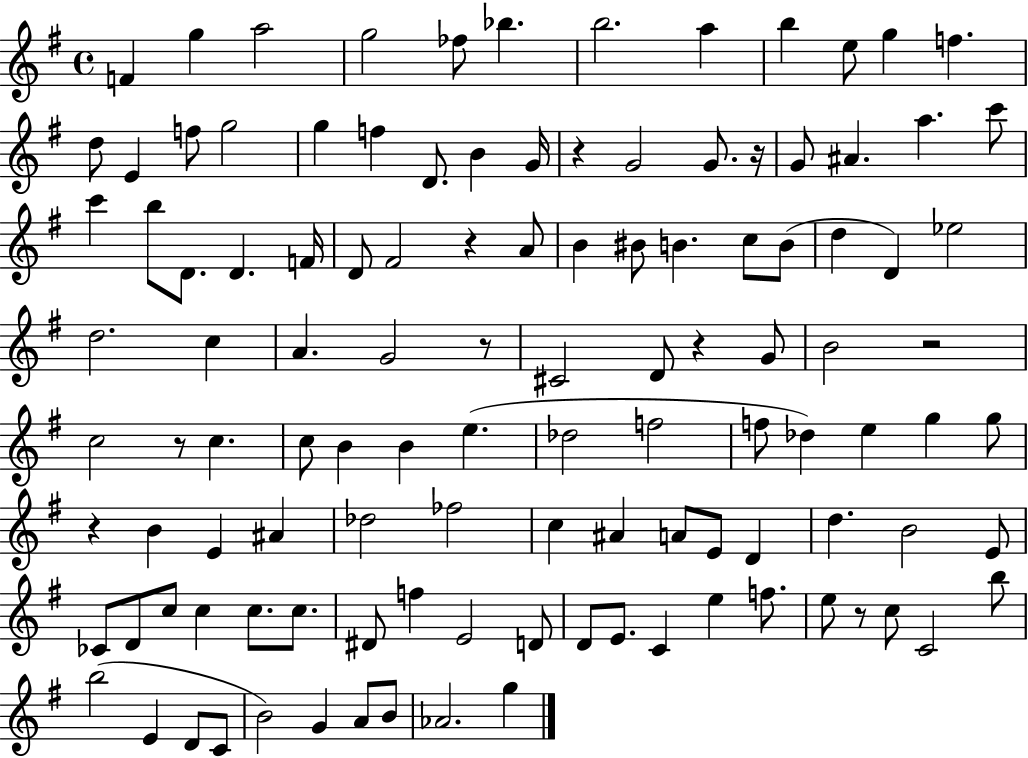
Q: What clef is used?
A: treble